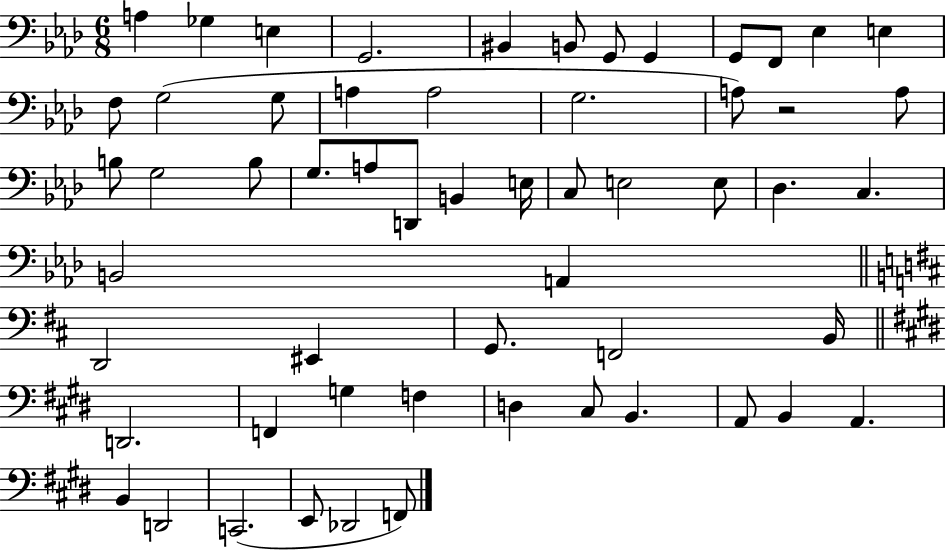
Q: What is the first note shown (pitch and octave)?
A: A3